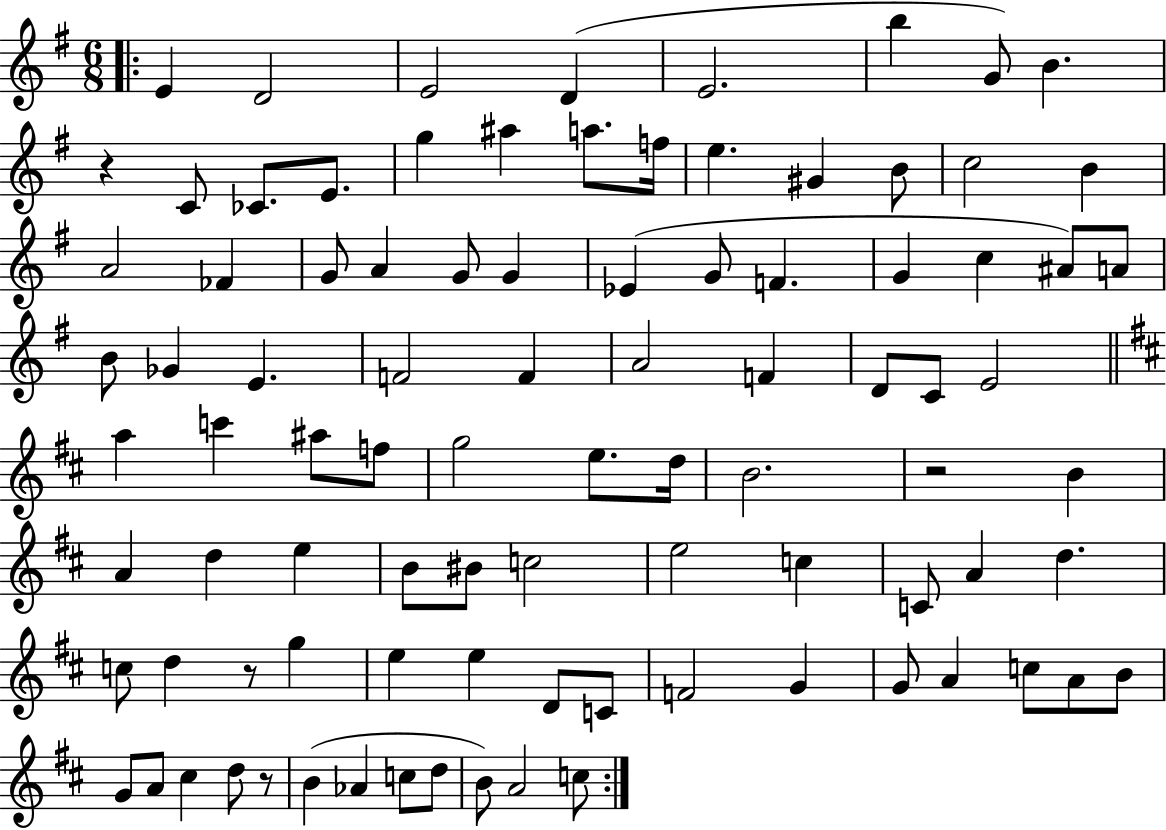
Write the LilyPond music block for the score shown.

{
  \clef treble
  \numericTimeSignature
  \time 6/8
  \key g \major
  \repeat volta 2 { \bar ".|:" e'4 d'2 | e'2 d'4( | e'2. | b''4 g'8) b'4. | \break r4 c'8 ces'8. e'8. | g''4 ais''4 a''8. f''16 | e''4. gis'4 b'8 | c''2 b'4 | \break a'2 fes'4 | g'8 a'4 g'8 g'4 | ees'4( g'8 f'4. | g'4 c''4 ais'8) a'8 | \break b'8 ges'4 e'4. | f'2 f'4 | a'2 f'4 | d'8 c'8 e'2 | \break \bar "||" \break \key b \minor a''4 c'''4 ais''8 f''8 | g''2 e''8. d''16 | b'2. | r2 b'4 | \break a'4 d''4 e''4 | b'8 bis'8 c''2 | e''2 c''4 | c'8 a'4 d''4. | \break c''8 d''4 r8 g''4 | e''4 e''4 d'8 c'8 | f'2 g'4 | g'8 a'4 c''8 a'8 b'8 | \break g'8 a'8 cis''4 d''8 r8 | b'4( aes'4 c''8 d''8 | b'8) a'2 c''8 | }
}